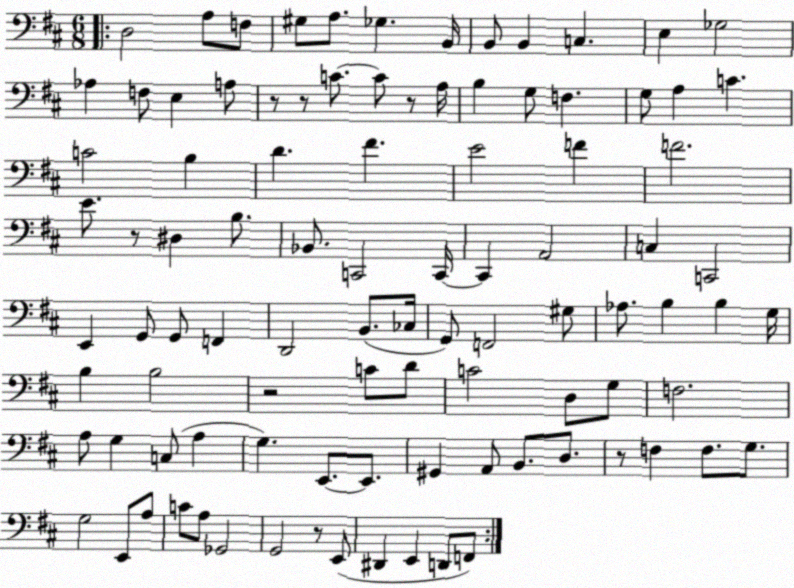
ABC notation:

X:1
T:
M:6/8
L:1/8
K:D clef=bass
|: D,4 A, =F, | ^G, A,3/2 _G,3 B,,/2 | B,, B,,2 =C,3 | E,2 _G,4 |
_A,2 =F, E,2 =A, | z z =C3/2- =C z A,/2 | B,2 G, =F,3 | G, A,2 =C3 |
=C4 B,2 | D3 F3 | E4 =F2 | =F6 |
E3/2 z ^D,2 B,3/2 | _B,,3/2 =C,,4 =C,,/2- | =C,,2 A,,4 | =C,2 =C,,4 |
E,,2 G,, G,, =F,,2 | D,,4 (B,,3/2 _C,/2 | G,,) =F,,4 ^G, | _A,3/2 B,2 B,2 G,/2 |
B,2 B,4 | z4 =C D | =C4 D, G, | =F,6 |
A, G,2 (=C, A,2 | G,3) E,,3/2- E,,3/2 | ^G,,2 A,, B,,3/2 D,3/2 | z =F,2 =F,3/2 G,3/2 |
G,4 E,, A, | =C A, _G,,4 | G,,4 z (E,, | ^D,,2 E,,2 =D,, =F,,) :|